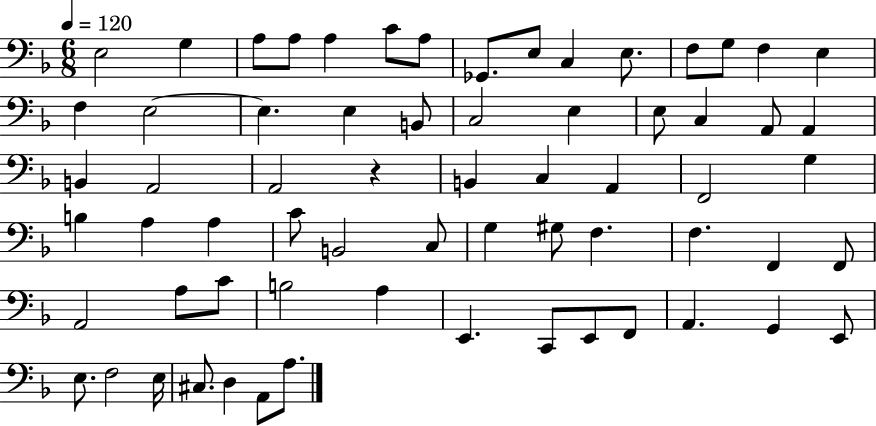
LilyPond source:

{
  \clef bass
  \numericTimeSignature
  \time 6/8
  \key f \major
  \tempo 4 = 120
  e2 g4 | a8 a8 a4 c'8 a8 | ges,8. e8 c4 e8. | f8 g8 f4 e4 | \break f4 e2~ | e4. e4 b,8 | c2 e4 | e8 c4 a,8 a,4 | \break b,4 a,2 | a,2 r4 | b,4 c4 a,4 | f,2 g4 | \break b4 a4 a4 | c'8 b,2 c8 | g4 gis8 f4. | f4. f,4 f,8 | \break a,2 a8 c'8 | b2 a4 | e,4. c,8 e,8 f,8 | a,4. g,4 e,8 | \break e8. f2 e16 | cis8. d4 a,8 a8. | \bar "|."
}